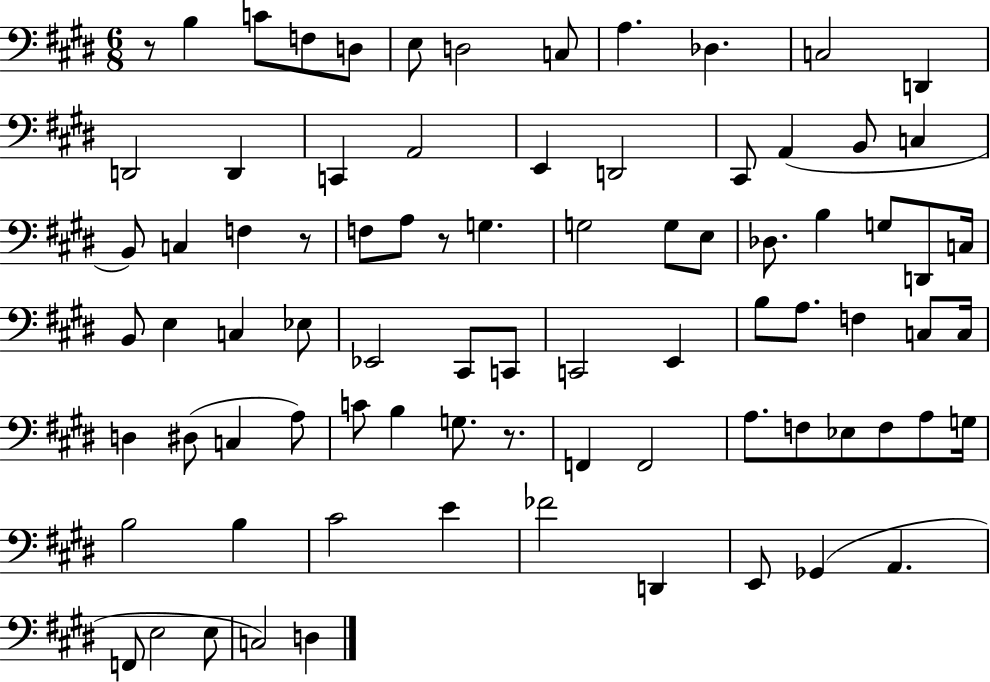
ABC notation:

X:1
T:
M:6/8
L:1/8
K:E clef=bass
z B,2 =C =F, =D, | E, =D,4 =C, | A,3 _D,3 | =C,4 =D,,2 |
=D,,4 =D,,2 | =C,,2 A,,4 | E,,2 =D,,4 | C,, (A,,2 B,, =C,2 |
B,,) =C,2 =F,2 z | =F, A, z =G,3 | =G,4 =G, E, | _D,3/2 B,2 =G, =D,, =C,/2 |
B,, E,2 =C,2 _E, | _E,,4 C,, =C,, | =C,,4 E,,2 | B, A,3/2 =F,2 =C, =C,/2 |
=D,2 (^D, =C,2 A,) | =C B,2 =G,3/2 z3/2 | =F,,2 =F,,4 | A,3/2 =F, _E, =F, A, =G,/2 |
B,4 B,2 | C4 E2 | _F4 =D,,2 | E,, (_G,,2 A,,3 |
=F,, E,4 E, | =C,4) =D,2 |]